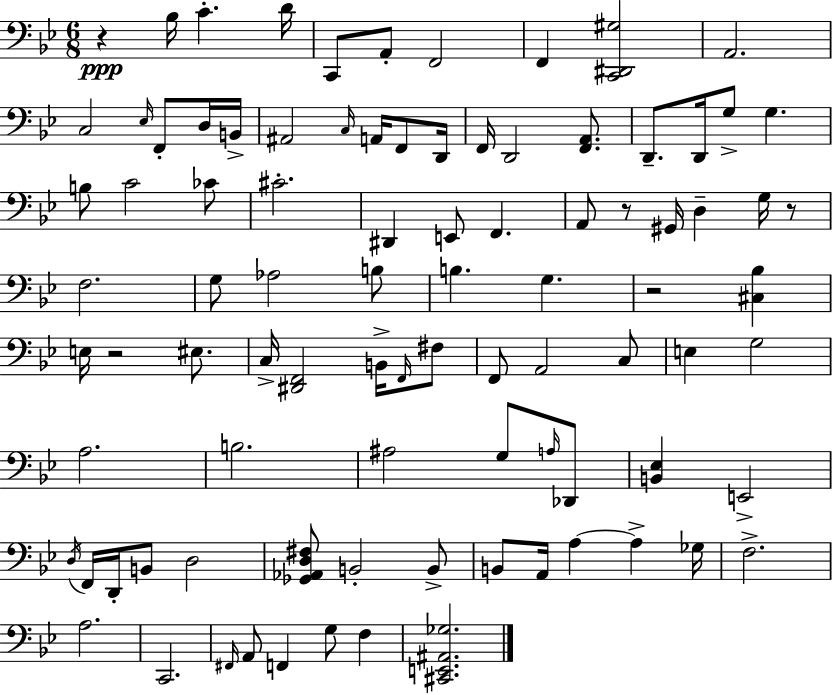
R/q Bb3/s C4/q. D4/s C2/e A2/e F2/h F2/q [C2,D#2,G#3]/h A2/h. C3/h {Eb3/s} F2/e D3/s B2/s A#2/h {C3/s} A2/s F2/e D2/s F2/s D2/h [F2,A2]/e. D2/e. D2/s G3/e G3/q. B3/e C4/h Cb4/e C#4/h. D#2/q E2/e F2/q. A2/e R/e G#2/s D3/q G3/s R/e F3/h. G3/e Ab3/h B3/e B3/q. G3/q. R/h [C#3,Bb3]/q E3/s R/h E#3/e. C3/s [D#2,F2]/h B2/s {F2/s} F#3/e F2/e A2/h C3/e E3/q G3/h A3/h. B3/h. A#3/h G3/e {A3/s} Db2/e [B2,Eb3]/q E2/h {D3/s} F2/s D2/s B2/e D3/h [Gb2,Ab2,D3,F#3]/e B2/h B2/e B2/e A2/s A3/q A3/q Gb3/s F3/h. A3/h. C2/h. {F#2/s} A2/e F2/q G3/e F3/q [C#2,E2,A#2,Gb3]/h.